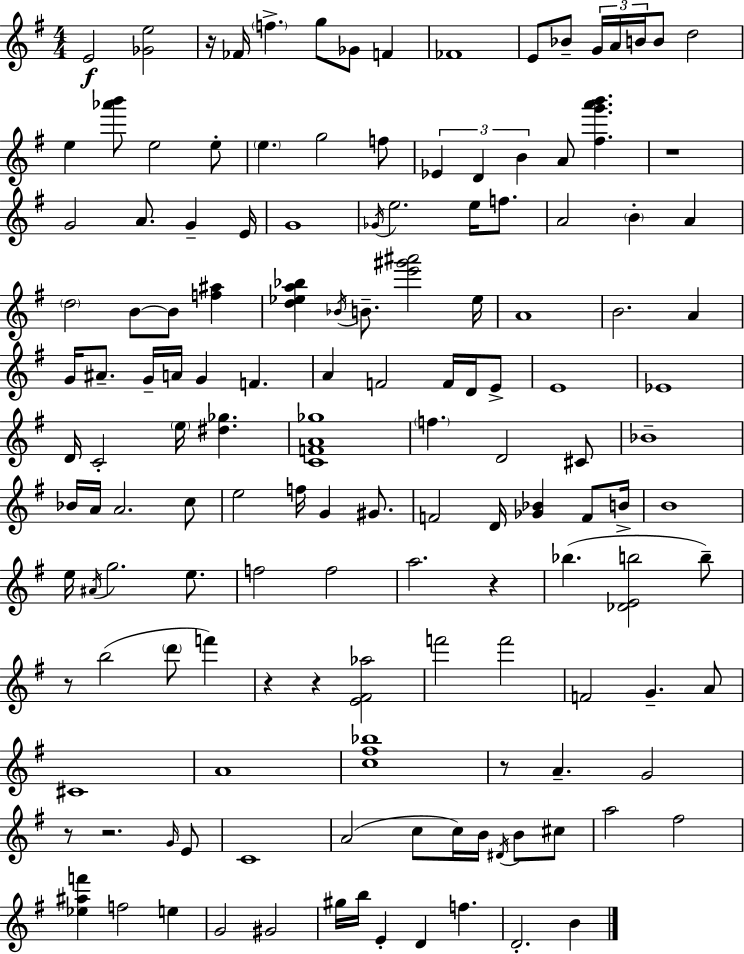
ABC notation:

X:1
T:
M:4/4
L:1/8
K:Em
!f!E4 [_Ge]4 | z/2 _F/2 !accent!=f3 g _G =F2 | _F8 | E !tenuto!_B (3G/2 A/2 =B/2 =B d4 |
e2 [_a'b'] e4 .e | e3 g4 =f | (3_E2 D2 B2 A [fg'a'b']3 | z8 |
G4 A3/2 !tenuto!G2 E/2 | G8 | {/_G/2} e6 e/2 =f3/2 | A4 .B2 A2 |
d4 B- B [=f^a]2 | [d_ea_b]2 {/_B/2} !tenuto!=B3/2 [=e'^g'^a']4 _e/2 | A8 | B6 A2 |
G/2 !tenuto!^A3/2 !tenuto!G/2 =A/2 G2 =F3 | A2 =F4 =F/2 D/2 !accent!E | E8 | _E8 |
D/2 .C4 e/2 [^d_g]3 | [C=FA_g]8 | =f3 D4 ^C | !tenuto!_B8 |
_B/2 A/2 A6 c | e4 =f/2 G2 ^G3/2 | =F4 D/2 [_G_B]2 =F !accent!=B/2 | B8 |
e/2 {/^A/2} g6 e3/2 | =f4 =f4 | a6 z2 | (_b3 [_DE=b]4 !tenuto!=b) |
z (b4 d' =f'2) | z2 z2 [EF_a]4 | =f'4 =f'4 | =F4 !tenuto!G3 A |
^C8 | A8 | [cf_b]8 | z !tenuto!A3 G4 |
z z6 {G/2} E | C8 | (A4 c c/2) B/2 {/^D/2} B ^c | a4 f4 |
[_e^a=f']2 =f4 =e2 | G4 ^G4 | ^g/2 b/2 .E2 D2 =f3 | .D6 B2 |]